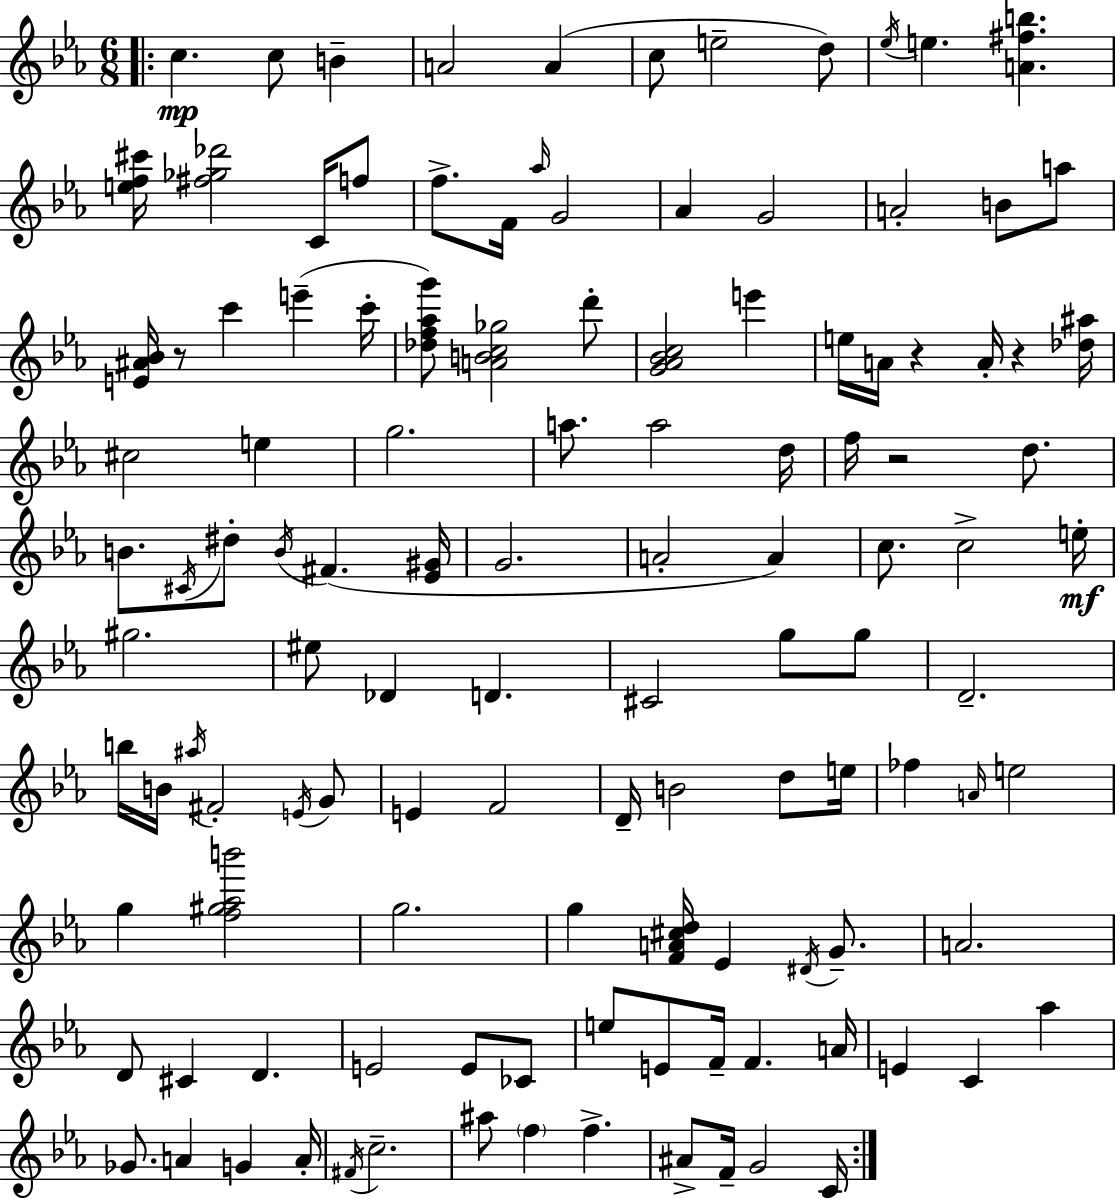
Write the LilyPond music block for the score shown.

{
  \clef treble
  \numericTimeSignature
  \time 6/8
  \key ees \major
  \repeat volta 2 { \bar ".|:" c''4.\mp c''8 b'4-- | a'2 a'4( | c''8 e''2-- d''8) | \acciaccatura { ees''16 } e''4. <a' fis'' b''>4. | \break <e'' f'' cis'''>16 <fis'' ges'' des'''>2 c'16 f''8 | f''8.-> f'16 \grace { aes''16 } g'2 | aes'4 g'2 | a'2-. b'8 a''8 | \break <e' ais' bes'>16 r8 c'''4 e'''4--( c'''16-. | <des'' f'' aes'' g'''>8) <a' b' c'' ges''>2 d'''8-. | <g' aes' bes' c''>2 e'''4 | e''16 a'16 r4 a'16-. r4 <des'' ais''>16 | \break cis''2 e''4 | g''2. | a''8. a''2 d''16 | f''16 r2 d''8. | \break b'8. \acciaccatura { cis'16 } dis''8-. \acciaccatura { b'16 } fis'4.( <ees' gis'>16 | g'2. | a'2-. a'4) | c''8. c''2-> e''16-.\mf | \break gis''2. | eis''8 des'4 d'4. | cis'2 g''8 g''8 | d'2.-- | \break b''16 b'16 \acciaccatura { ais''16 } fis'2-. \acciaccatura { e'16 } g'8 | e'4 f'2 | d'16-- b'2 d''8 e''16 | fes''4 \grace { a'16 } e''2 | \break g''4 <f'' gis'' aes'' b'''>2 | g''2. | g''4 <f' a' cis'' d''>16 ees'4 \acciaccatura { dis'16 } g'8.-- | a'2. | \break d'8 cis'4 d'4. | e'2 e'8 ces'8 | e''8 e'8 f'16-- f'4. a'16 | e'4 c'4 aes''4 | \break ges'8. a'4 g'4 a'16-. | \acciaccatura { fis'16 } c''2.-- | ais''8 \parenthesize f''4 f''4.-> | ais'8-> f'16-- g'2 c'16 | \break }
}